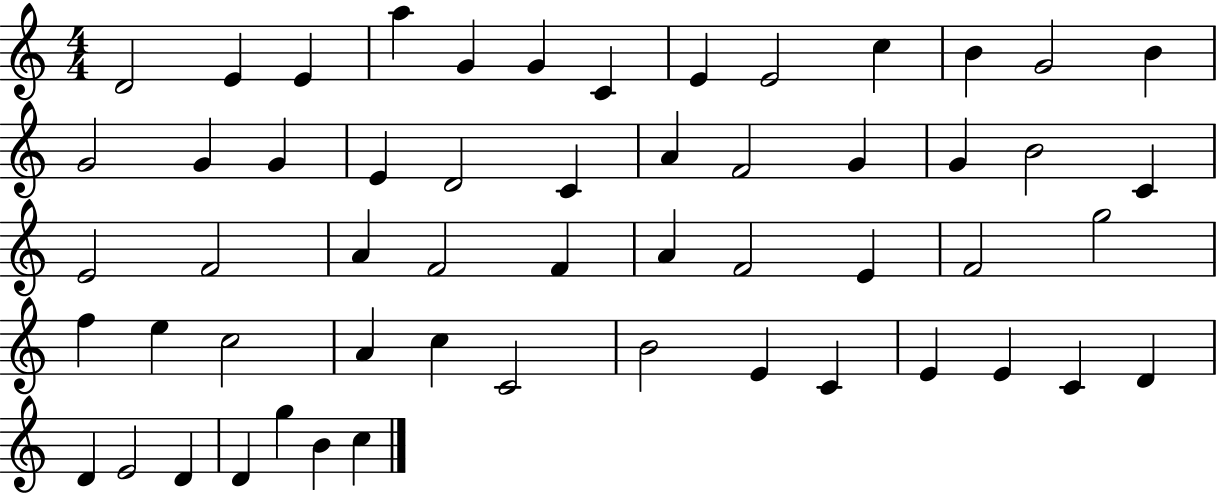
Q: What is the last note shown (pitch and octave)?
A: C5